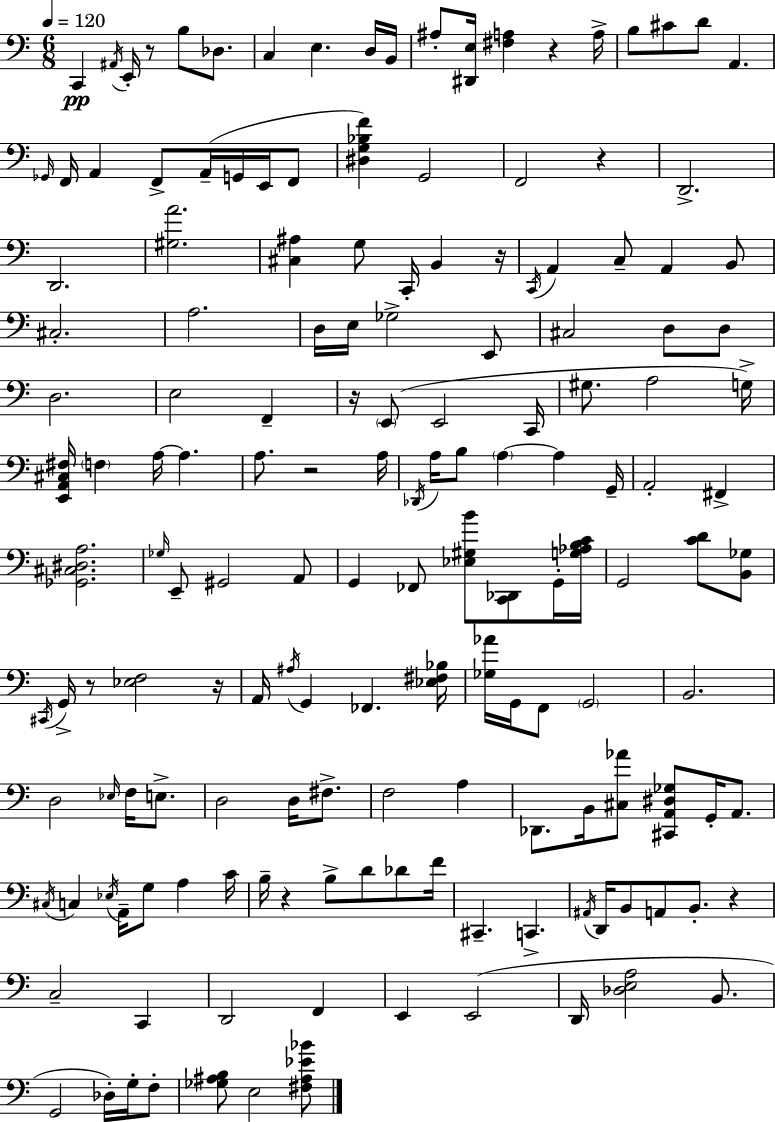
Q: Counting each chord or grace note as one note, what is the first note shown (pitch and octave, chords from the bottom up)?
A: C2